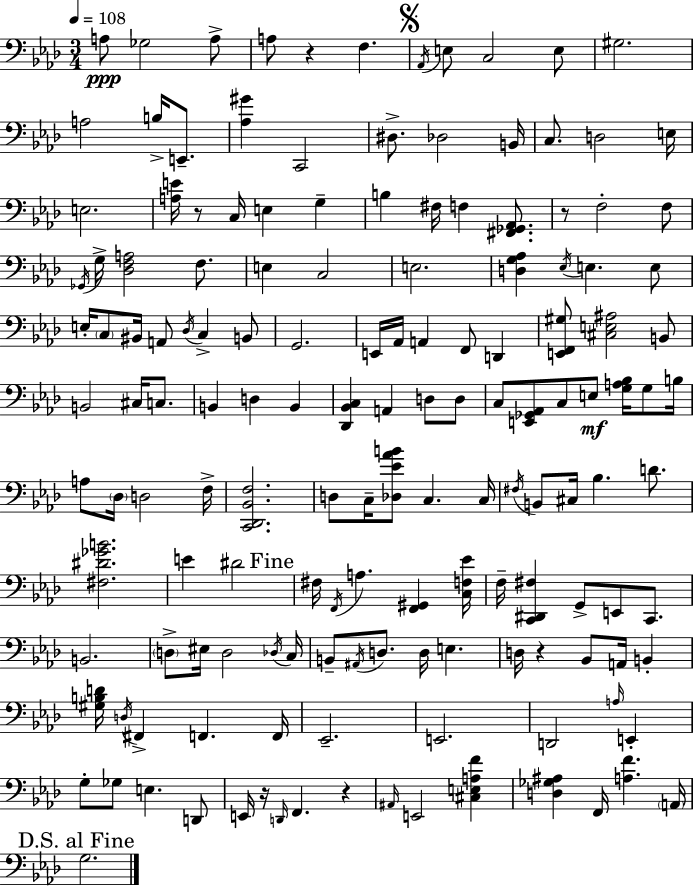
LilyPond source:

{
  \clef bass
  \numericTimeSignature
  \time 3/4
  \key aes \major
  \tempo 4 = 108
  a8\ppp ges2 a8-> | a8 r4 f4. | \mark \markup { \musicglyph "scripts.segno" } \acciaccatura { aes,16 } e8 c2 e8 | gis2. | \break a2 b16-> e,8.-- | <aes gis'>4 c,2 | dis8.-> des2 b,16 | c8. d2 e16 | \break e2. | <a e'>16 r8 c16 e4 g4-- | b4 fis16 f4 <fis, ges, aes,>8. | r8 f2-. f8 | \break \acciaccatura { ges,16 } g16-> <des f a>2 f8. | e4 c2 | e2. | <d g aes>4 \acciaccatura { ees16 } e4. e8 | \break e16-. \parenthesize c8 bis,16 a,8 \acciaccatura { des16 } c4-> b,8 | g,2. | e,16 aes,16 a,4 f,8 d,4 | <e, f, gis>8 <cis e ais>2 b,8 | \break b,2 cis16 c8. | b,4 d4 b,4 | <des, bes, c>4 a,4 d8 d8 | c8 <e, ges, aes,>8 c8 e8\mf <g a bes>16 g8 b16 | \break a8 \parenthesize des16 d2 f16-> | <c, des, bes, f>2. | d8 c16-- <des ees' aes' b'>8 c4. c16 | \acciaccatura { fis16 } b,8 cis16 bes4. d'8. | \break <fis dis' ges' b'>2. | e'4 dis'2 | \once \override Score.RehearsalMark.break-visibility = #begin-of-line-invisible \once \override Score.RehearsalMark.self-alignment-X = #RIGHT \mark "Fine" fis16 \acciaccatura { f,16 } a4. <f, gis,>4 <c f ees'>16 | f16-- <c, dis, fis>4 g,8-> e,8 c,8. | \break b,2. | \parenthesize d8-> eis16 d2 \acciaccatura { des16 } c16 | b,8-- \acciaccatura { ais,16 } d8. d16 e4. | d16 r4 bes,8 a,16 b,4-. | \break <gis b d'>16 \acciaccatura { d16 } fis,4-> f,4. f,16 | ees,2.-- | e,2. | d,2 \grace { a16 } e,4-. | \break g8-. ges8 e4. d,8 | e,16 r16 \grace { d,16 } f,4. r4 | \grace { ais,16 } e,2 <cis e a f'>4 | <d ges ais>4 f,16 <a f'>4. \parenthesize a,16 | \break g2. | \once \override Score.RehearsalMark.break-visibility = #begin-of-line-invisible \once \override Score.RehearsalMark.self-alignment-X = #RIGHT \mark "D.S. al Fine" \bar "|."
}